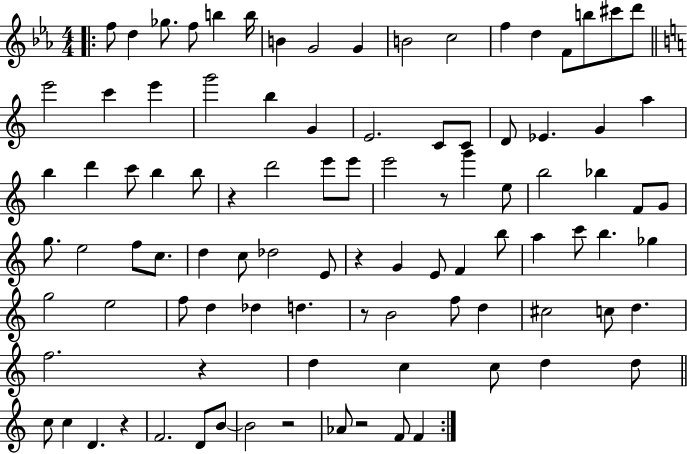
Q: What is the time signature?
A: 4/4